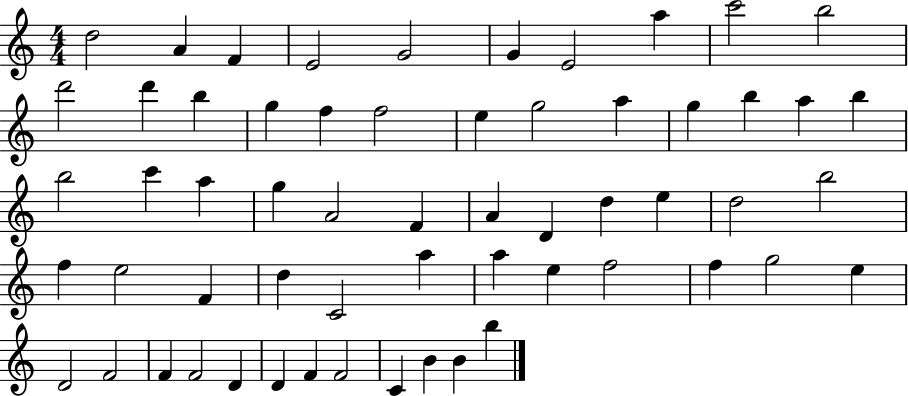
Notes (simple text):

D5/h A4/q F4/q E4/h G4/h G4/q E4/h A5/q C6/h B5/h D6/h D6/q B5/q G5/q F5/q F5/h E5/q G5/h A5/q G5/q B5/q A5/q B5/q B5/h C6/q A5/q G5/q A4/h F4/q A4/q D4/q D5/q E5/q D5/h B5/h F5/q E5/h F4/q D5/q C4/h A5/q A5/q E5/q F5/h F5/q G5/h E5/q D4/h F4/h F4/q F4/h D4/q D4/q F4/q F4/h C4/q B4/q B4/q B5/q